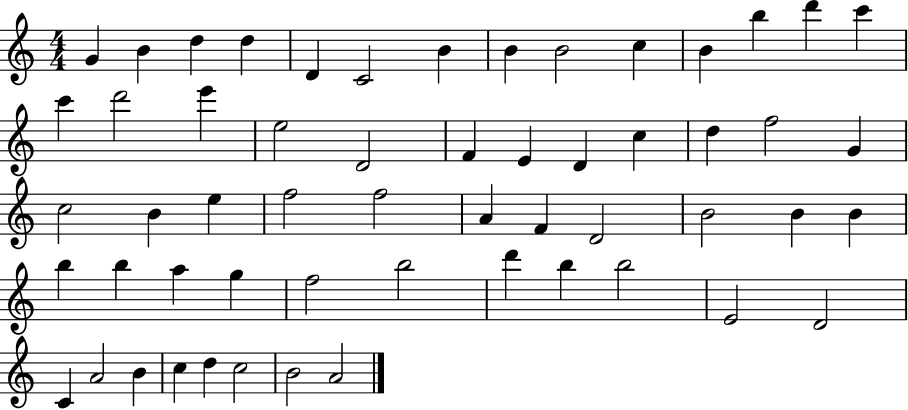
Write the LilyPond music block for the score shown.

{
  \clef treble
  \numericTimeSignature
  \time 4/4
  \key c \major
  g'4 b'4 d''4 d''4 | d'4 c'2 b'4 | b'4 b'2 c''4 | b'4 b''4 d'''4 c'''4 | \break c'''4 d'''2 e'''4 | e''2 d'2 | f'4 e'4 d'4 c''4 | d''4 f''2 g'4 | \break c''2 b'4 e''4 | f''2 f''2 | a'4 f'4 d'2 | b'2 b'4 b'4 | \break b''4 b''4 a''4 g''4 | f''2 b''2 | d'''4 b''4 b''2 | e'2 d'2 | \break c'4 a'2 b'4 | c''4 d''4 c''2 | b'2 a'2 | \bar "|."
}